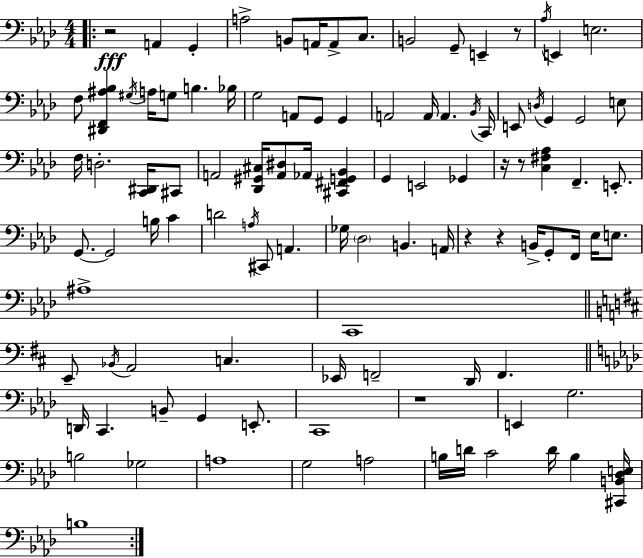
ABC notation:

X:1
T:
M:4/4
L:1/8
K:Ab clef=bass
|: !fff!z4 =A,,2 .G,,2 | !accent!=A,4 =B,, =A,,/2 !accent!=A,, C,3/2 | =B,,4 !tenuto!G,, !tenuto!=E,,2 z | {/A,/2} =E,,2 =E,6 |
F, [^D,,F,,^A,B,]2 {/^G,/2} =A,/2 =G, =B,3 _B,/2 | G,4 =A,, G,, G,,2 | =A,,4 =A,,/2 =A,,3 {/B,,/2} C,,/2 | =E,, {/=D,/2} G,,2 G,,4 =E, |
F,/2 .=D,6 [C,,^D,,]/2 ^C,, | =A,,4 [D,,^G,,^C,]/2 [=A,,^D,] _A,,/2 [^C,,^F,,=G,,B,,]2 | G,,2 =E,,4 _G,,2 | z/2 z [C,^F,A,]2 !tenuto!=F,,3 .=E,,3/2 |
G,,3/2- G,,4 =B,/2 C2 | =D4 {/=A,/2} ^C,, =A,,3 | _G,/2 D,4 =B,,3 =A,,/2 | z2 z2 !accent!=B,,/2 .G,, F,,/2 E,/2 =E,3/2 |
!accent!^A,8 | C,,8 ||
K:Bm clef=bass
!tenuto!E,, {/_B,,/2} A,,4 =C,3 | _E,,/2 !tenuto!=F,,4 D,,/2 =F,,3 ||
K:Ab clef=bass
=D,,/2 C,,3 !tenuto!=B,, G,,2 .=E,,3/2 | C,,8 | z8 | =E,,2 G,6 |
=B,4 _G,4 | =A,8 | G,4 =A,4 | =B,/2 =D/2 C4 =D/2 =B,2 [^C,,=B,,_D,=E,]/2 |
=B,8 :|